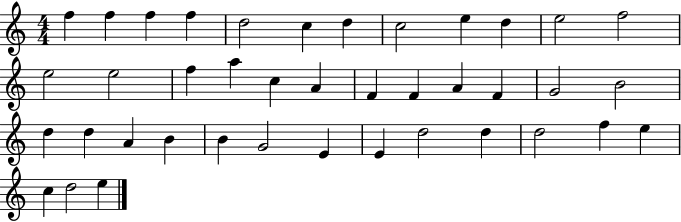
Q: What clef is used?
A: treble